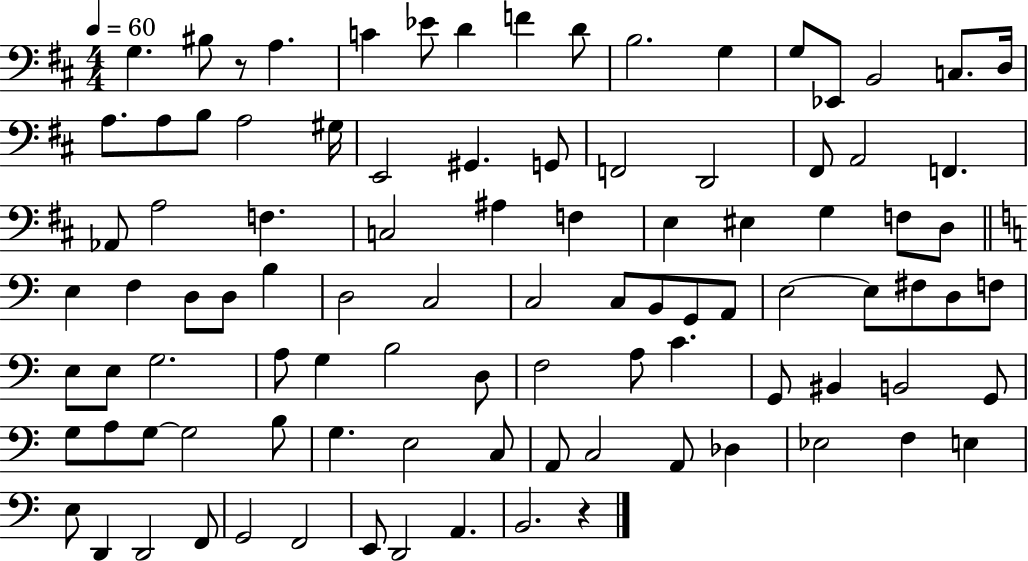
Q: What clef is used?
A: bass